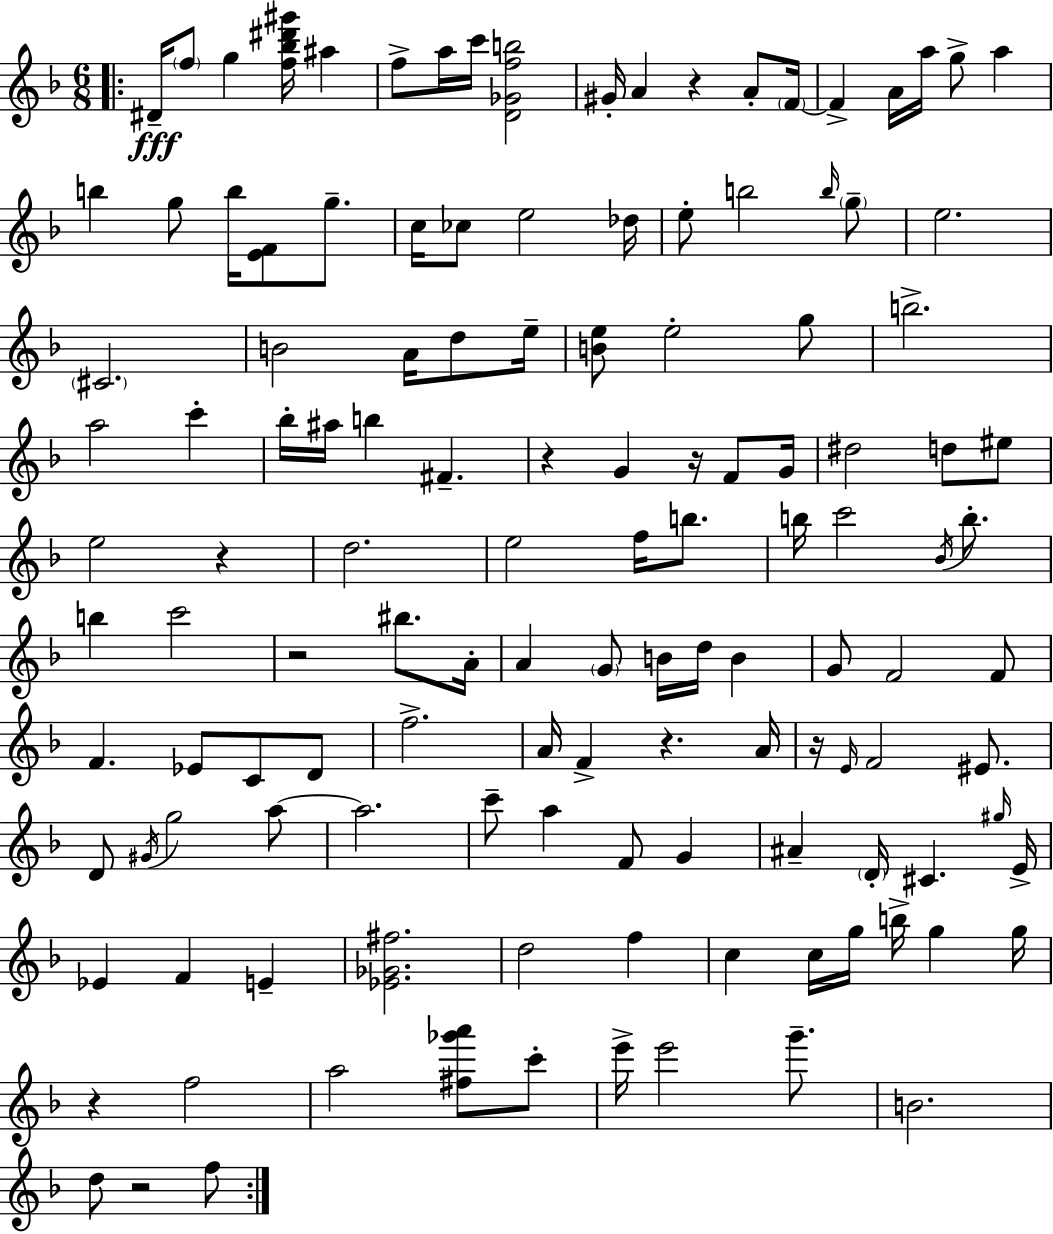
X:1
T:
M:6/8
L:1/8
K:F
|: !fff!!tenuto!^D/2 f g2 [fb^d'^g']/2 ^a2 | !accent!f a/2 c'/2 [D_Gf=b]4 | .^G/2 A2 z2 .A F/2- | !accent!F2 A/2 a/2 !accent!g a2 |
=b2 g =b/2 [EF] !tenuto!g3/2 | c/2 _c e4 _d/2 | .e =b4 {=b/2} !tenuto!g | e6 |
^C6 | =B4 A/2 d !tenuto!e/2 | [=Be] .e4 g | !accent!=b6 |
a4 .c'2 | .b/2 ^a/2 =b2 !tenuto!^F3 | z2 G2 z/2 F G/2 | ^d4 =d ^e |
e4 z2 | d6 | e4 f/2 =b3/2 | =b/2 c'4 {/_B/2} .=b3/2 |
=b2 c'4 | z4 ^b3/2 .A/2 | A2 G =B/2 d/2 =B2 | G F4 F |
F3 _E C D | !accent!f6 | A/2 !accent!F2 z3 A/2 | z/2 {E/2} F4 ^E3/2 |
D {/^G/2} =g4 a- | a6 | !tenuto!c' a2 F G2 | !tenuto!^A2 .D/2 ^C3 {^g/2} !accent!E/2 |
_E2 F2 !tenuto!=E2 | [_E_G^f]6 | d4 f2 | c2 c/2 g/2 !accent!=b/2 g2 g/2 |
z2 f4 | a4 [^f_g'a'] .c' | !accent!e'/2 e'4 !tenuto!g'3/2 | =B6 |
d z4 f :|